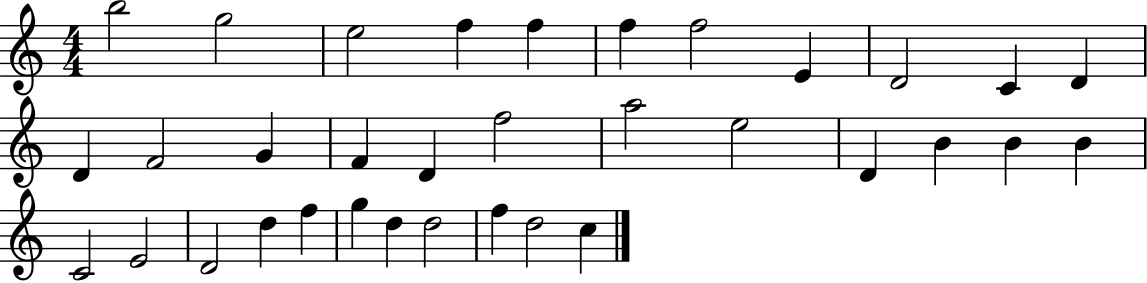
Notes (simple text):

B5/h G5/h E5/h F5/q F5/q F5/q F5/h E4/q D4/h C4/q D4/q D4/q F4/h G4/q F4/q D4/q F5/h A5/h E5/h D4/q B4/q B4/q B4/q C4/h E4/h D4/h D5/q F5/q G5/q D5/q D5/h F5/q D5/h C5/q